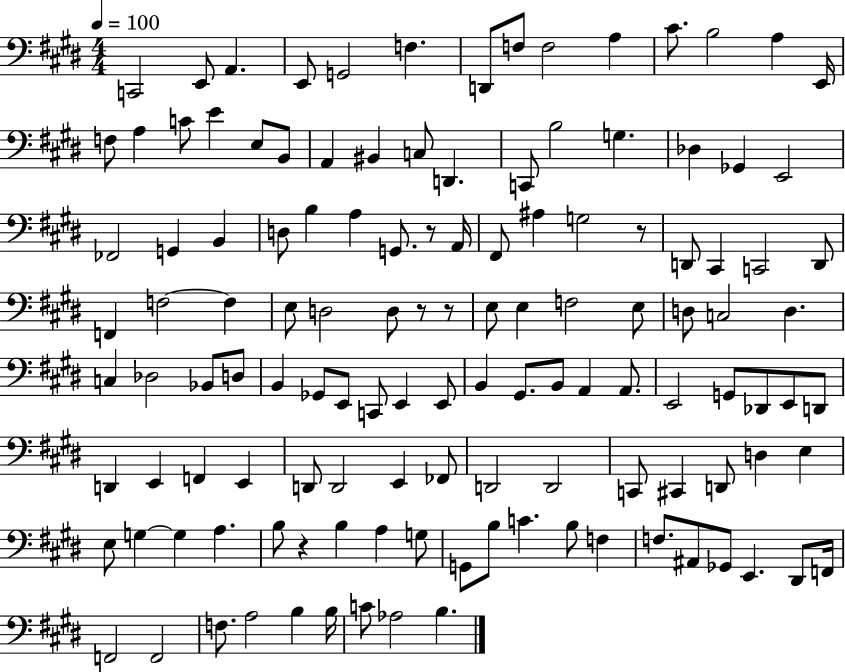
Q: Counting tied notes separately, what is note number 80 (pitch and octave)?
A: E2